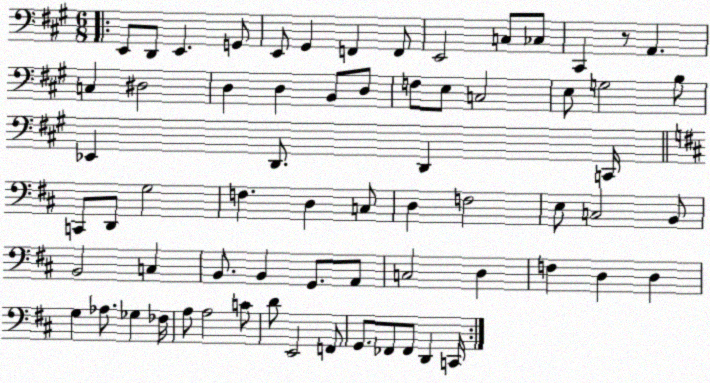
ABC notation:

X:1
T:
M:6/8
L:1/8
K:A clef=bass
|: E,, D,, E,,3 =G,, | E,, G,,2 =F,,2 =F,, | E,,4 =C, _C, | C,,2 z A,,3 |
=C,2 ^D,4 | D,2 D,2 B,, D, | =F, E, =C,4 | E, =G,4 B, |
_E,,2 D,,3/2 D,,2 =C,,/2 ||
K:D clef=bass
=C,, D,, G,4 | =F,3 D,2 =C, | D,2 =F,4 | E, =C,4 B,, |
B,,4 =C,2 | B,,3/2 B,,2 G,,3/2 A,, | =C,4 D,2 | =F,2 D,2 D,2 |
G,2 _A,3/2 _G,2 _F,/2 | A, A,4 =C | D E,,4 =F,, | G,,3/2 _F,, _F,, D,,2 =C,,/2 :|